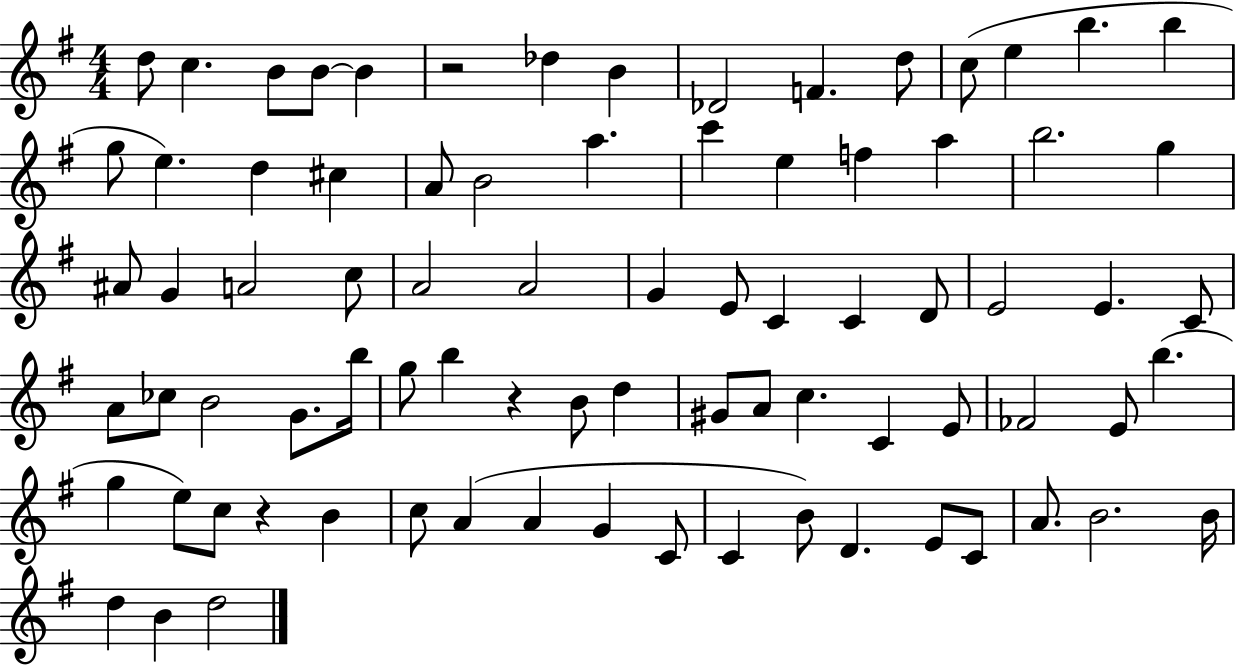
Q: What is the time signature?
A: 4/4